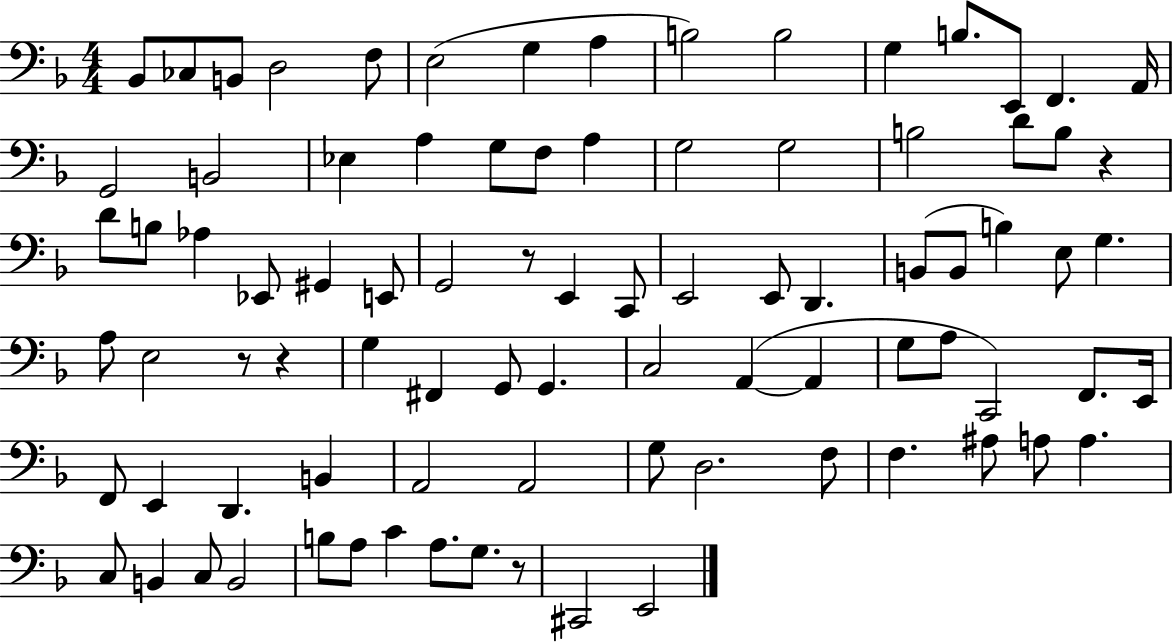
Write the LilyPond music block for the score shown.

{
  \clef bass
  \numericTimeSignature
  \time 4/4
  \key f \major
  bes,8 ces8 b,8 d2 f8 | e2( g4 a4 | b2) b2 | g4 b8. e,8 f,4. a,16 | \break g,2 b,2 | ees4 a4 g8 f8 a4 | g2 g2 | b2 d'8 b8 r4 | \break d'8 b8 aes4 ees,8 gis,4 e,8 | g,2 r8 e,4 c,8 | e,2 e,8 d,4. | b,8( b,8 b4) e8 g4. | \break a8 e2 r8 r4 | g4 fis,4 g,8 g,4. | c2 a,4~( a,4 | g8 a8 c,2) f,8. e,16 | \break f,8 e,4 d,4. b,4 | a,2 a,2 | g8 d2. f8 | f4. ais8 a8 a4. | \break c8 b,4 c8 b,2 | b8 a8 c'4 a8. g8. r8 | cis,2 e,2 | \bar "|."
}